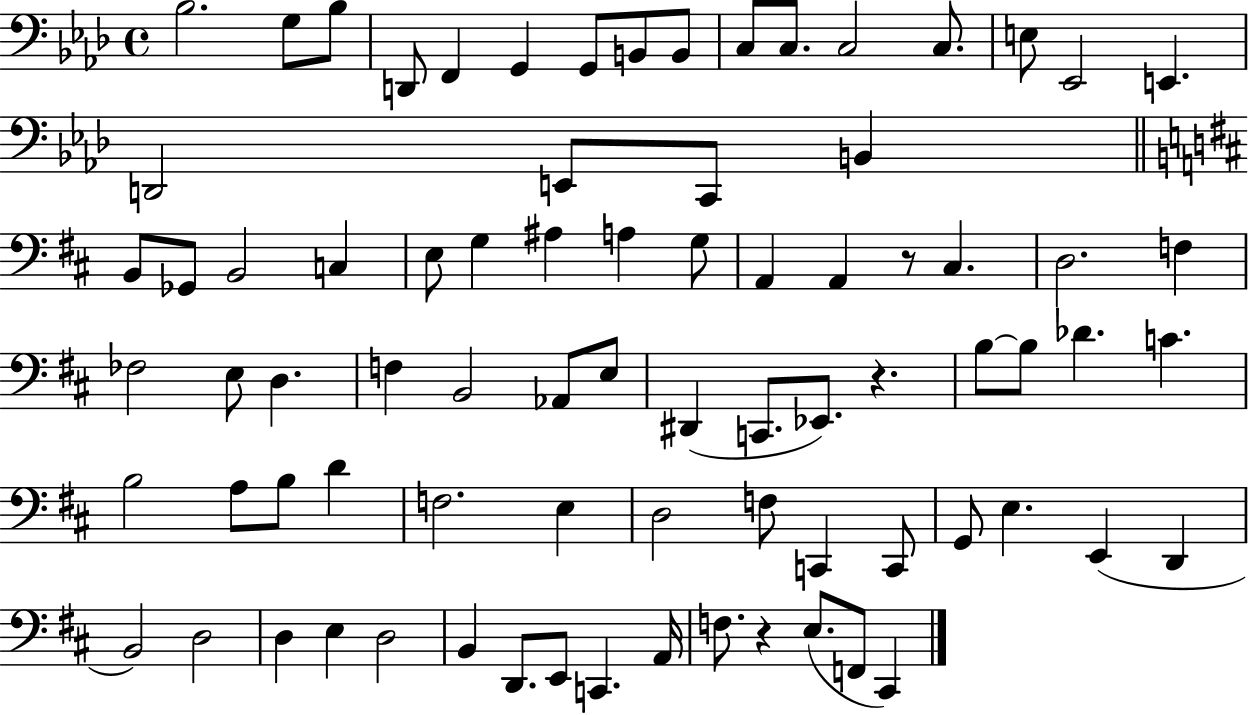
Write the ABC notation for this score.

X:1
T:
M:C
L:1/8
K:Ab clef=bass
B,6 G, B, | =D,, F,,2 G,,2 G,, =B,, =B,, | C, C,3/2 C,4 C,3/2 | =E, _E,,4 =E,,3 |
=D,,4 =E,, C,, =B,,2 ||
K:Bm clef=bass
B,, _G,, B,,4 =C,2 | E, G,2 ^A,2 =A,2 G, | A,,2 A,,2 z C,3 | D,6 =F,2 |
_F,4 E, D,3 | =F,2 B,,4 _A,, E, | (^D,,2 =C,,3/2 _E,,3/2) z3 | B,- B, _D3 =C3 |
B,4 A, B, D2 | =F,6 E,2 | D,4 =F, =C,,2 =C,, | G,, E,3 (E,,2 D,,2 |
B,,4) D,4 | D,2 E,2 D,4 | B,,2 D,,3/2 E,, =C,,3 A,,/2 | =F,3/2 z2 (E,3/2 =F,, C,,2) |]